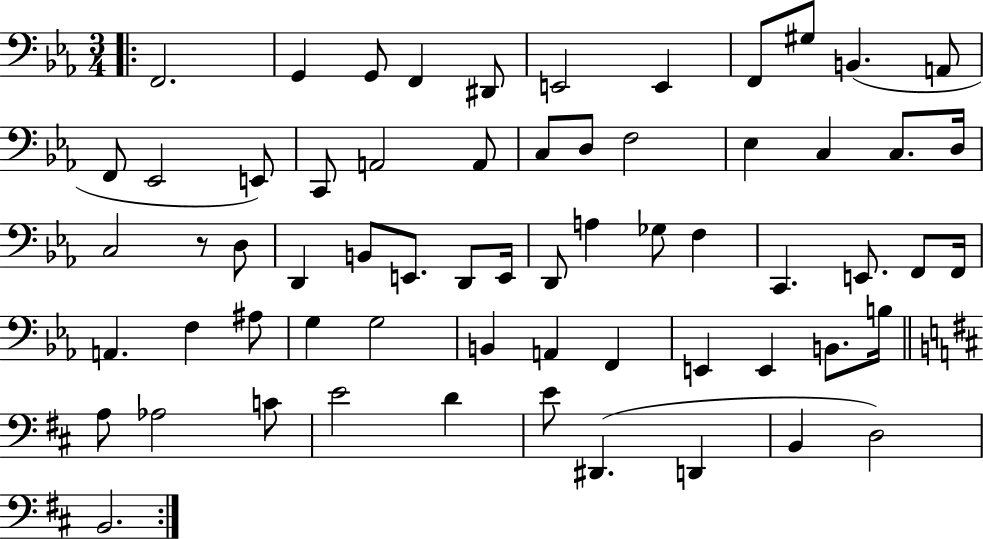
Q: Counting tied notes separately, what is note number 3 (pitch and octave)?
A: G2